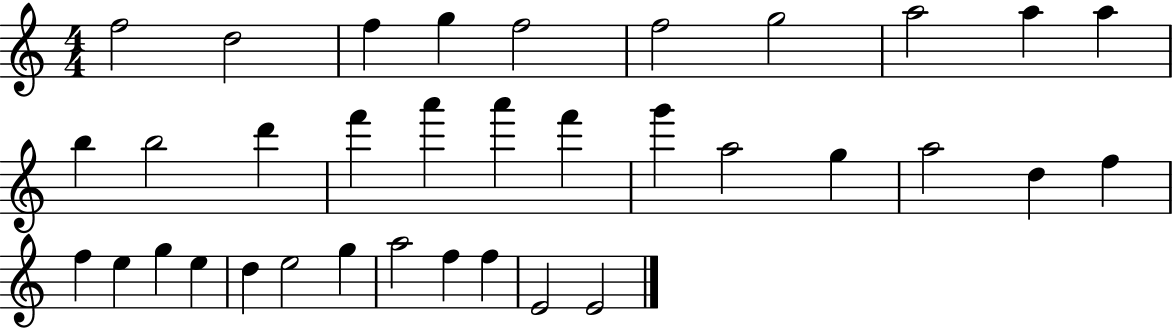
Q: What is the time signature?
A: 4/4